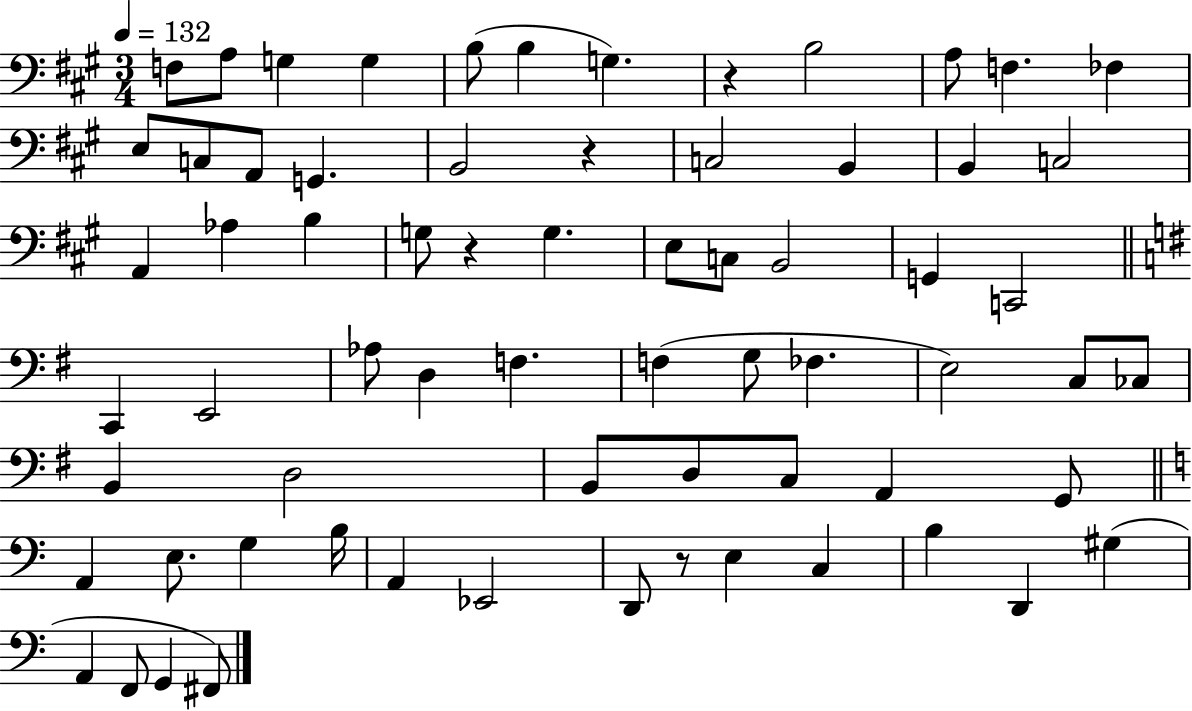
F3/e A3/e G3/q G3/q B3/e B3/q G3/q. R/q B3/h A3/e F3/q. Fb3/q E3/e C3/e A2/e G2/q. B2/h R/q C3/h B2/q B2/q C3/h A2/q Ab3/q B3/q G3/e R/q G3/q. E3/e C3/e B2/h G2/q C2/h C2/q E2/h Ab3/e D3/q F3/q. F3/q G3/e Fb3/q. E3/h C3/e Cb3/e B2/q D3/h B2/e D3/e C3/e A2/q G2/e A2/q E3/e. G3/q B3/s A2/q Eb2/h D2/e R/e E3/q C3/q B3/q D2/q G#3/q A2/q F2/e G2/q F#2/e